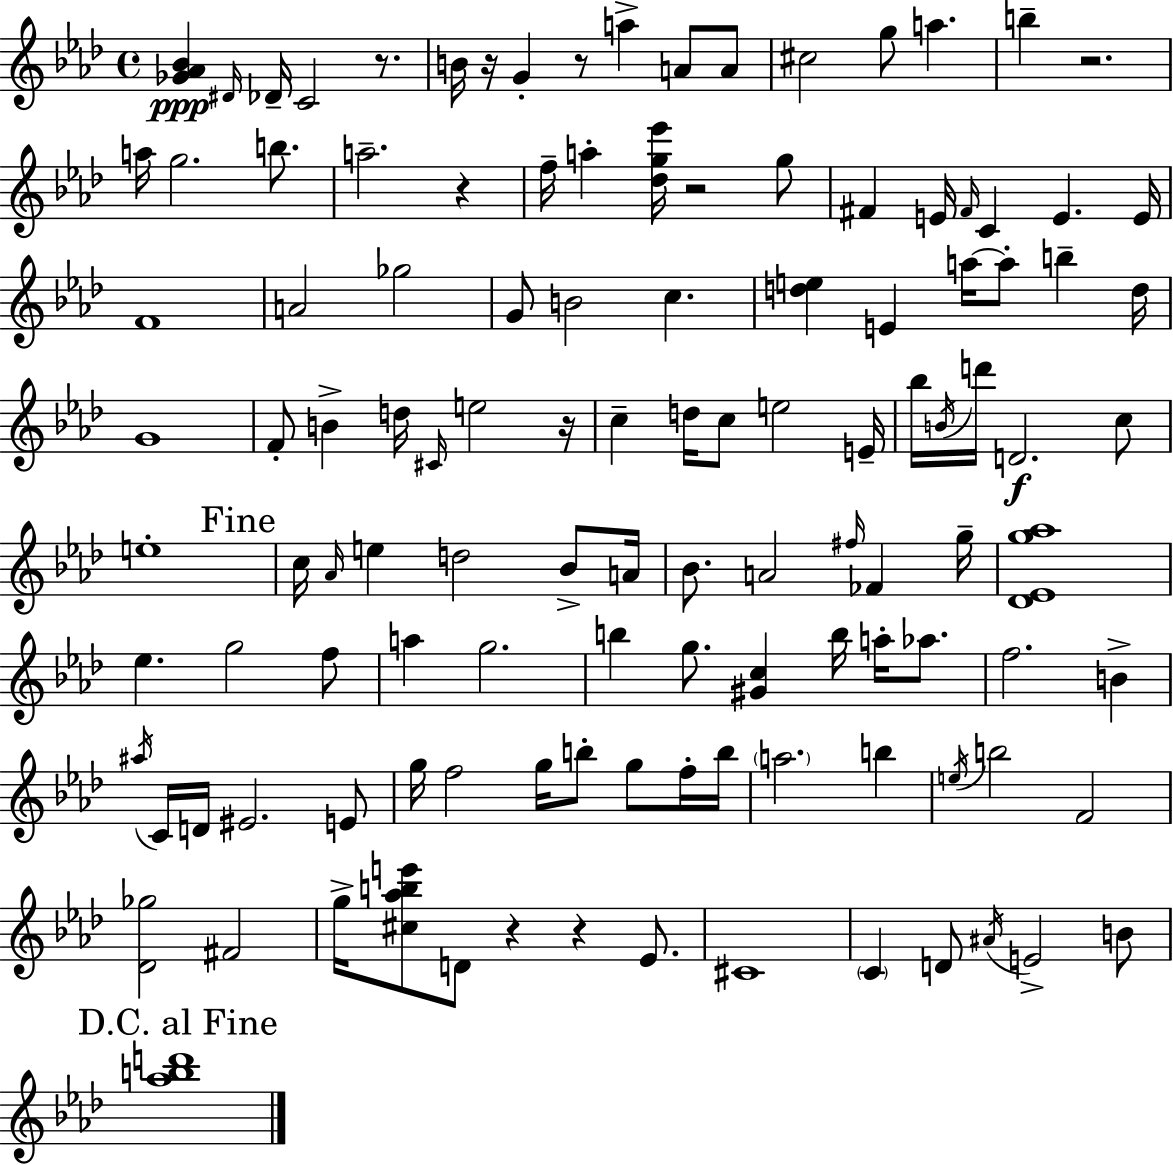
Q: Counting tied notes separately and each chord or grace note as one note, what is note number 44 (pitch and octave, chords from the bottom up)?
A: C#4